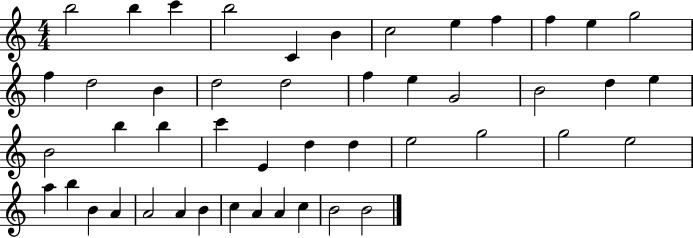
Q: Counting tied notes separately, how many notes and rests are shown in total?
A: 47